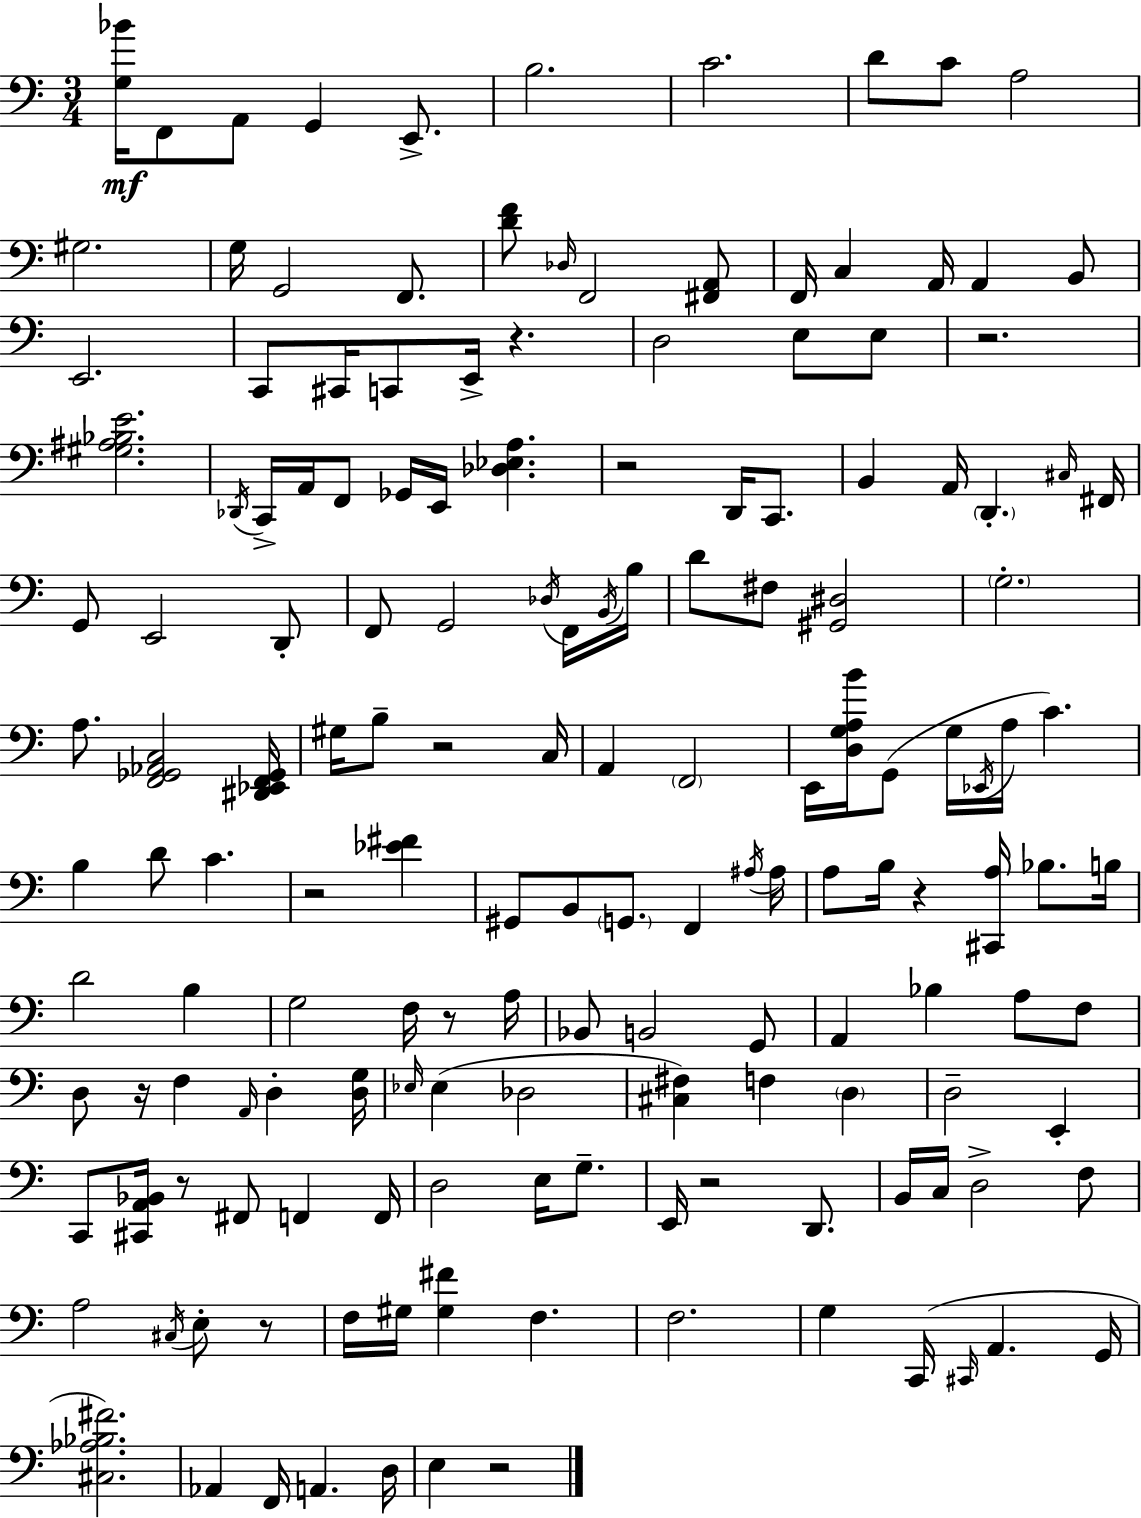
X:1
T:
M:3/4
L:1/8
K:C clef=bass
!mf![G,_B]/2 F,, A,, G,,2 !accent!E,,3/2 | B,6 | C6 | D C A,4 |
^G,6 | G,/2 G,,4 F,,3/2 | [DF] {_D,/2} F,,4 [^F,,A,,] | F,,/2 C,2 A,,/2 A,,2 B,, |
E,,6 | C,, ^C,,/2 =C,, !accent!E,,/2 z3 | D,4 E, E, | z6 |
[^G,^A,_B,E]6 | {/_D,,/2} !accent!C,,/2 A,,/2 F,, _G,,/2 E,,/2 [_D,_E,A,]3 | z4 D,,/2 C,,3/2 | B,,2 A,,/2 .D,,3 {^C,/2} ^F,,/2 |
G,, E,,4 .D,, | F,, G,,4 {/_D,/2} F,,/2 {/B,,/2} B,/2 | D ^F, [^G,,^D,]4 | .G,6 |
A,3/2 [F,,_G,,_A,,C,]4 [^D,,_E,,F,,_G,,]/2 | ^G,/2 !tenuto!B, z4 C,/2 | A,,2 F,,4 | E,,/2 [D,G,A,B]/2 (G,, G,/2 {/_E,,/2} A,/2 C3) |
B,2 D C3 | z4 [_E^F]2 | ^G,, B,, =G,,3/2 F,,2 {/^A,/2} ^A,/2 | A, B,/2 z2 [^C,,A,]/2 _B,3/2 =B,/2 |
D4 B,2 | G,4 F,/2 z A,/2 | _B,, =B,,4 G,, | A,,2 _B,2 A, F, |
D, z/2 F,2 {A,,/2} .D,2 [D,G,]/2 | {_E,/2} (_E,2 _D,4 | [^C,^F,]2) =F,2 D,2 | !tenuto!D,4 .E,,2 |
C,, [^C,,A,,_B,,]/2 z ^F,, =F,,2 =F,,/2 | D,4 E,/2 !tenuto!G,3/2 | E,,/2 z4 D,,3/2 | B,,/2 C,/2 !accent!D,4 F, |
A,4 {/^C,/2} .E, z | F,/2 ^G,/2 [^G,^F]2 =F,3 | F,6 | G,2 (C,,/2 {^C,,/2} A,,3 G,,/2 |
[^C,_A,_B,^F]6) | _A,,2 F,,/2 =A,,3 D,/2 | E,2 z4 |]